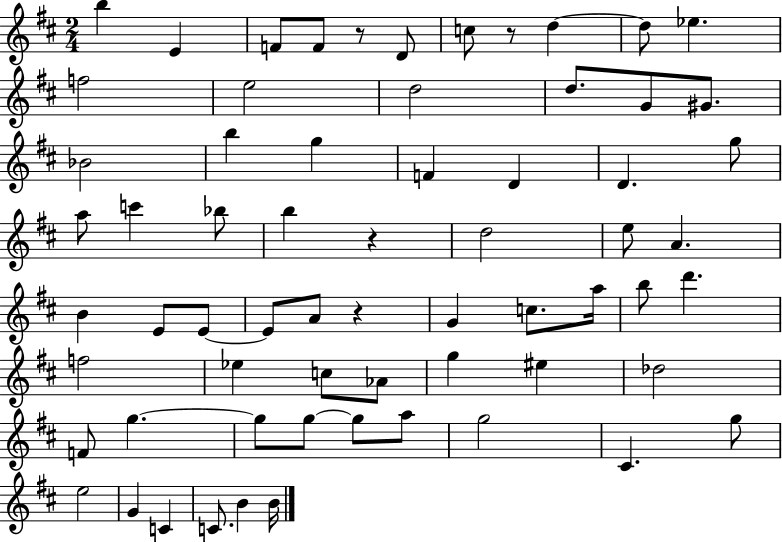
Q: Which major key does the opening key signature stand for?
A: D major